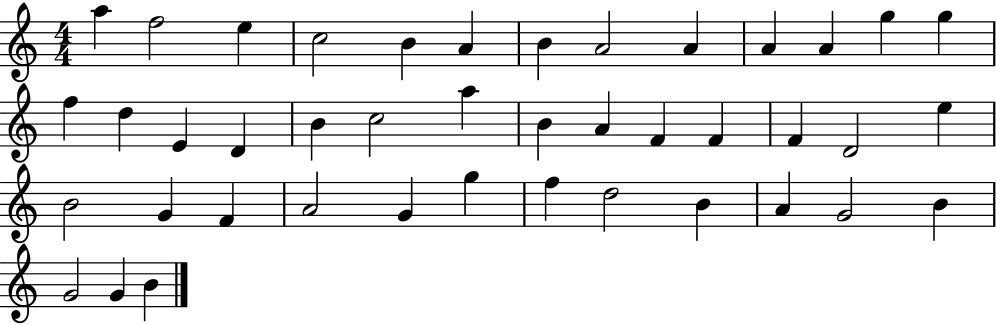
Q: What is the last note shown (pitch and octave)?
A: B4